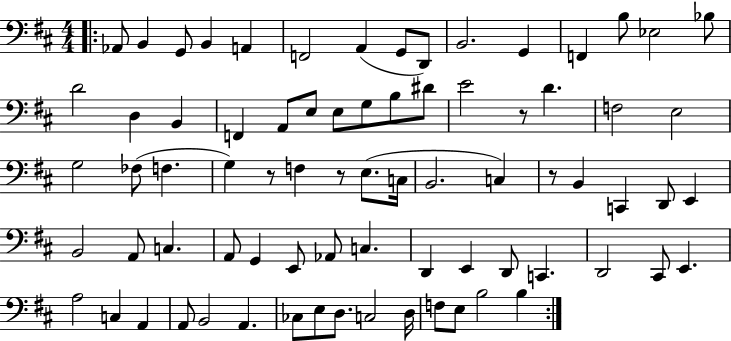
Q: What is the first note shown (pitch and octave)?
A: Ab2